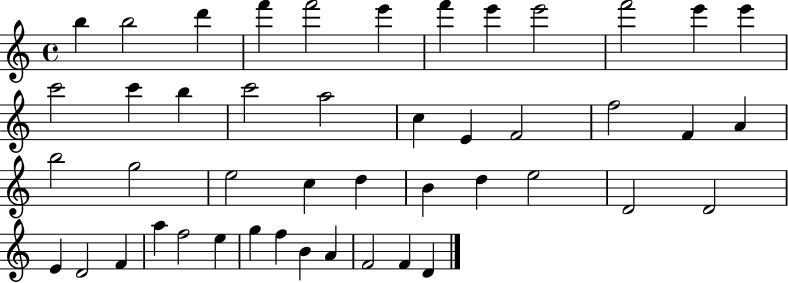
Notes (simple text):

B5/q B5/h D6/q F6/q F6/h E6/q F6/q E6/q E6/h F6/h E6/q E6/q C6/h C6/q B5/q C6/h A5/h C5/q E4/q F4/h F5/h F4/q A4/q B5/h G5/h E5/h C5/q D5/q B4/q D5/q E5/h D4/h D4/h E4/q D4/h F4/q A5/q F5/h E5/q G5/q F5/q B4/q A4/q F4/h F4/q D4/q